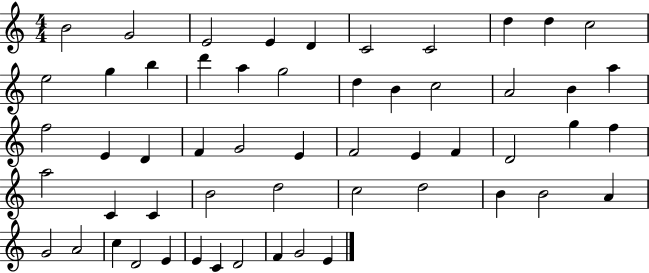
B4/h G4/h E4/h E4/q D4/q C4/h C4/h D5/q D5/q C5/h E5/h G5/q B5/q D6/q A5/q G5/h D5/q B4/q C5/h A4/h B4/q A5/q F5/h E4/q D4/q F4/q G4/h E4/q F4/h E4/q F4/q D4/h G5/q F5/q A5/h C4/q C4/q B4/h D5/h C5/h D5/h B4/q B4/h A4/q G4/h A4/h C5/q D4/h E4/q E4/q C4/q D4/h F4/q G4/h E4/q